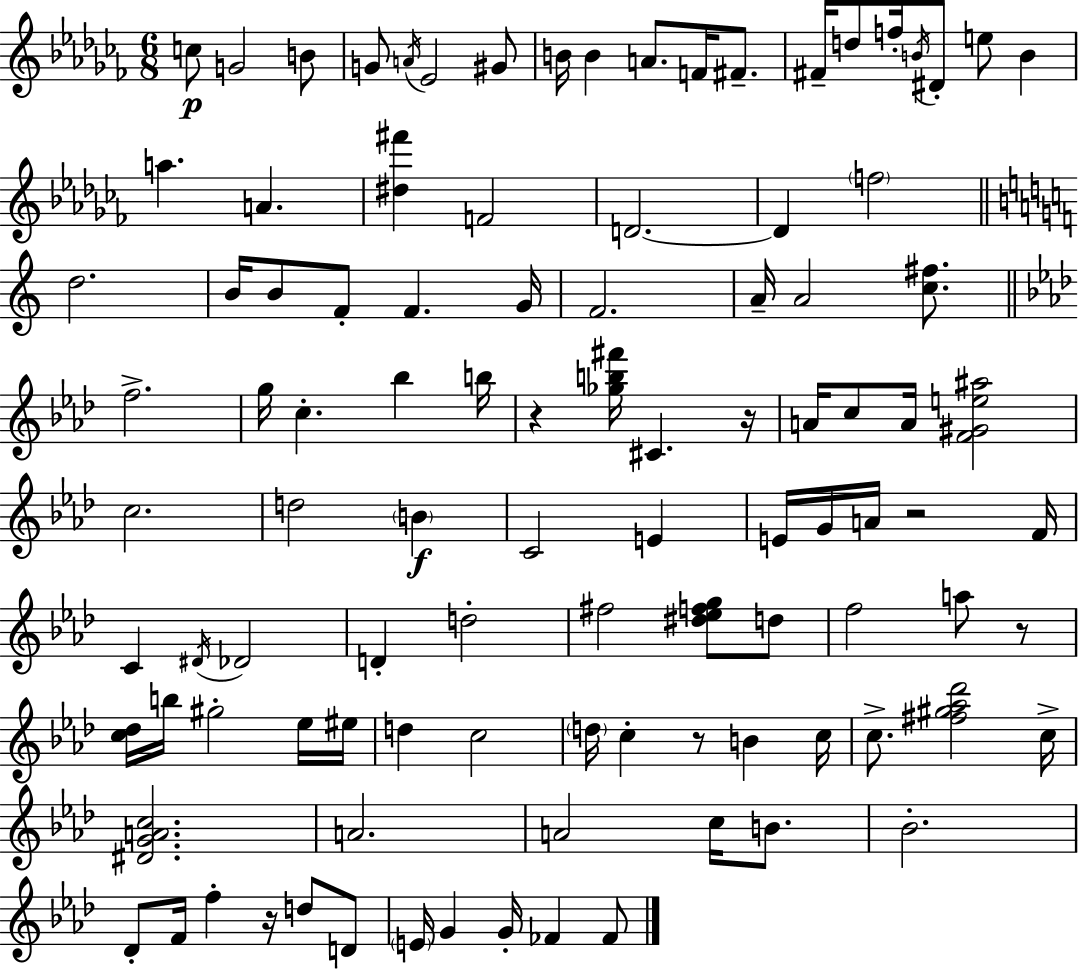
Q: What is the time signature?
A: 6/8